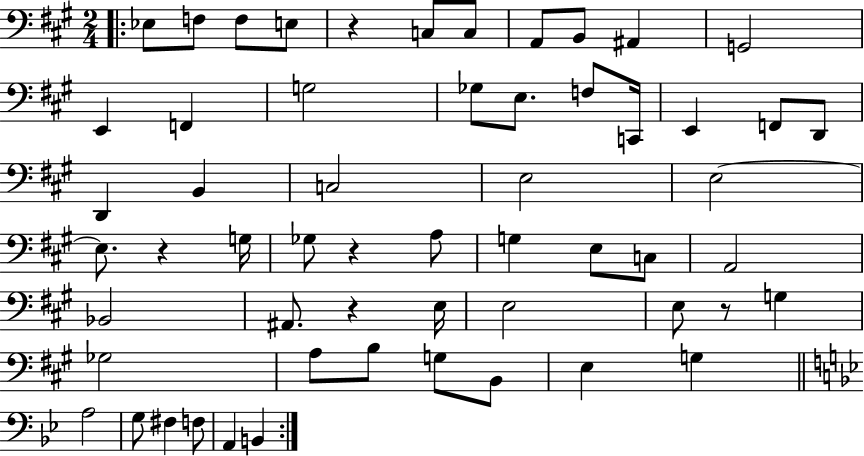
Eb3/e F3/e F3/e E3/e R/q C3/e C3/e A2/e B2/e A#2/q G2/h E2/q F2/q G3/h Gb3/e E3/e. F3/e C2/s E2/q F2/e D2/e D2/q B2/q C3/h E3/h E3/h E3/e. R/q G3/s Gb3/e R/q A3/e G3/q E3/e C3/e A2/h Bb2/h A#2/e. R/q E3/s E3/h E3/e R/e G3/q Gb3/h A3/e B3/e G3/e B2/e E3/q G3/q A3/h G3/e F#3/q F3/e A2/q B2/q